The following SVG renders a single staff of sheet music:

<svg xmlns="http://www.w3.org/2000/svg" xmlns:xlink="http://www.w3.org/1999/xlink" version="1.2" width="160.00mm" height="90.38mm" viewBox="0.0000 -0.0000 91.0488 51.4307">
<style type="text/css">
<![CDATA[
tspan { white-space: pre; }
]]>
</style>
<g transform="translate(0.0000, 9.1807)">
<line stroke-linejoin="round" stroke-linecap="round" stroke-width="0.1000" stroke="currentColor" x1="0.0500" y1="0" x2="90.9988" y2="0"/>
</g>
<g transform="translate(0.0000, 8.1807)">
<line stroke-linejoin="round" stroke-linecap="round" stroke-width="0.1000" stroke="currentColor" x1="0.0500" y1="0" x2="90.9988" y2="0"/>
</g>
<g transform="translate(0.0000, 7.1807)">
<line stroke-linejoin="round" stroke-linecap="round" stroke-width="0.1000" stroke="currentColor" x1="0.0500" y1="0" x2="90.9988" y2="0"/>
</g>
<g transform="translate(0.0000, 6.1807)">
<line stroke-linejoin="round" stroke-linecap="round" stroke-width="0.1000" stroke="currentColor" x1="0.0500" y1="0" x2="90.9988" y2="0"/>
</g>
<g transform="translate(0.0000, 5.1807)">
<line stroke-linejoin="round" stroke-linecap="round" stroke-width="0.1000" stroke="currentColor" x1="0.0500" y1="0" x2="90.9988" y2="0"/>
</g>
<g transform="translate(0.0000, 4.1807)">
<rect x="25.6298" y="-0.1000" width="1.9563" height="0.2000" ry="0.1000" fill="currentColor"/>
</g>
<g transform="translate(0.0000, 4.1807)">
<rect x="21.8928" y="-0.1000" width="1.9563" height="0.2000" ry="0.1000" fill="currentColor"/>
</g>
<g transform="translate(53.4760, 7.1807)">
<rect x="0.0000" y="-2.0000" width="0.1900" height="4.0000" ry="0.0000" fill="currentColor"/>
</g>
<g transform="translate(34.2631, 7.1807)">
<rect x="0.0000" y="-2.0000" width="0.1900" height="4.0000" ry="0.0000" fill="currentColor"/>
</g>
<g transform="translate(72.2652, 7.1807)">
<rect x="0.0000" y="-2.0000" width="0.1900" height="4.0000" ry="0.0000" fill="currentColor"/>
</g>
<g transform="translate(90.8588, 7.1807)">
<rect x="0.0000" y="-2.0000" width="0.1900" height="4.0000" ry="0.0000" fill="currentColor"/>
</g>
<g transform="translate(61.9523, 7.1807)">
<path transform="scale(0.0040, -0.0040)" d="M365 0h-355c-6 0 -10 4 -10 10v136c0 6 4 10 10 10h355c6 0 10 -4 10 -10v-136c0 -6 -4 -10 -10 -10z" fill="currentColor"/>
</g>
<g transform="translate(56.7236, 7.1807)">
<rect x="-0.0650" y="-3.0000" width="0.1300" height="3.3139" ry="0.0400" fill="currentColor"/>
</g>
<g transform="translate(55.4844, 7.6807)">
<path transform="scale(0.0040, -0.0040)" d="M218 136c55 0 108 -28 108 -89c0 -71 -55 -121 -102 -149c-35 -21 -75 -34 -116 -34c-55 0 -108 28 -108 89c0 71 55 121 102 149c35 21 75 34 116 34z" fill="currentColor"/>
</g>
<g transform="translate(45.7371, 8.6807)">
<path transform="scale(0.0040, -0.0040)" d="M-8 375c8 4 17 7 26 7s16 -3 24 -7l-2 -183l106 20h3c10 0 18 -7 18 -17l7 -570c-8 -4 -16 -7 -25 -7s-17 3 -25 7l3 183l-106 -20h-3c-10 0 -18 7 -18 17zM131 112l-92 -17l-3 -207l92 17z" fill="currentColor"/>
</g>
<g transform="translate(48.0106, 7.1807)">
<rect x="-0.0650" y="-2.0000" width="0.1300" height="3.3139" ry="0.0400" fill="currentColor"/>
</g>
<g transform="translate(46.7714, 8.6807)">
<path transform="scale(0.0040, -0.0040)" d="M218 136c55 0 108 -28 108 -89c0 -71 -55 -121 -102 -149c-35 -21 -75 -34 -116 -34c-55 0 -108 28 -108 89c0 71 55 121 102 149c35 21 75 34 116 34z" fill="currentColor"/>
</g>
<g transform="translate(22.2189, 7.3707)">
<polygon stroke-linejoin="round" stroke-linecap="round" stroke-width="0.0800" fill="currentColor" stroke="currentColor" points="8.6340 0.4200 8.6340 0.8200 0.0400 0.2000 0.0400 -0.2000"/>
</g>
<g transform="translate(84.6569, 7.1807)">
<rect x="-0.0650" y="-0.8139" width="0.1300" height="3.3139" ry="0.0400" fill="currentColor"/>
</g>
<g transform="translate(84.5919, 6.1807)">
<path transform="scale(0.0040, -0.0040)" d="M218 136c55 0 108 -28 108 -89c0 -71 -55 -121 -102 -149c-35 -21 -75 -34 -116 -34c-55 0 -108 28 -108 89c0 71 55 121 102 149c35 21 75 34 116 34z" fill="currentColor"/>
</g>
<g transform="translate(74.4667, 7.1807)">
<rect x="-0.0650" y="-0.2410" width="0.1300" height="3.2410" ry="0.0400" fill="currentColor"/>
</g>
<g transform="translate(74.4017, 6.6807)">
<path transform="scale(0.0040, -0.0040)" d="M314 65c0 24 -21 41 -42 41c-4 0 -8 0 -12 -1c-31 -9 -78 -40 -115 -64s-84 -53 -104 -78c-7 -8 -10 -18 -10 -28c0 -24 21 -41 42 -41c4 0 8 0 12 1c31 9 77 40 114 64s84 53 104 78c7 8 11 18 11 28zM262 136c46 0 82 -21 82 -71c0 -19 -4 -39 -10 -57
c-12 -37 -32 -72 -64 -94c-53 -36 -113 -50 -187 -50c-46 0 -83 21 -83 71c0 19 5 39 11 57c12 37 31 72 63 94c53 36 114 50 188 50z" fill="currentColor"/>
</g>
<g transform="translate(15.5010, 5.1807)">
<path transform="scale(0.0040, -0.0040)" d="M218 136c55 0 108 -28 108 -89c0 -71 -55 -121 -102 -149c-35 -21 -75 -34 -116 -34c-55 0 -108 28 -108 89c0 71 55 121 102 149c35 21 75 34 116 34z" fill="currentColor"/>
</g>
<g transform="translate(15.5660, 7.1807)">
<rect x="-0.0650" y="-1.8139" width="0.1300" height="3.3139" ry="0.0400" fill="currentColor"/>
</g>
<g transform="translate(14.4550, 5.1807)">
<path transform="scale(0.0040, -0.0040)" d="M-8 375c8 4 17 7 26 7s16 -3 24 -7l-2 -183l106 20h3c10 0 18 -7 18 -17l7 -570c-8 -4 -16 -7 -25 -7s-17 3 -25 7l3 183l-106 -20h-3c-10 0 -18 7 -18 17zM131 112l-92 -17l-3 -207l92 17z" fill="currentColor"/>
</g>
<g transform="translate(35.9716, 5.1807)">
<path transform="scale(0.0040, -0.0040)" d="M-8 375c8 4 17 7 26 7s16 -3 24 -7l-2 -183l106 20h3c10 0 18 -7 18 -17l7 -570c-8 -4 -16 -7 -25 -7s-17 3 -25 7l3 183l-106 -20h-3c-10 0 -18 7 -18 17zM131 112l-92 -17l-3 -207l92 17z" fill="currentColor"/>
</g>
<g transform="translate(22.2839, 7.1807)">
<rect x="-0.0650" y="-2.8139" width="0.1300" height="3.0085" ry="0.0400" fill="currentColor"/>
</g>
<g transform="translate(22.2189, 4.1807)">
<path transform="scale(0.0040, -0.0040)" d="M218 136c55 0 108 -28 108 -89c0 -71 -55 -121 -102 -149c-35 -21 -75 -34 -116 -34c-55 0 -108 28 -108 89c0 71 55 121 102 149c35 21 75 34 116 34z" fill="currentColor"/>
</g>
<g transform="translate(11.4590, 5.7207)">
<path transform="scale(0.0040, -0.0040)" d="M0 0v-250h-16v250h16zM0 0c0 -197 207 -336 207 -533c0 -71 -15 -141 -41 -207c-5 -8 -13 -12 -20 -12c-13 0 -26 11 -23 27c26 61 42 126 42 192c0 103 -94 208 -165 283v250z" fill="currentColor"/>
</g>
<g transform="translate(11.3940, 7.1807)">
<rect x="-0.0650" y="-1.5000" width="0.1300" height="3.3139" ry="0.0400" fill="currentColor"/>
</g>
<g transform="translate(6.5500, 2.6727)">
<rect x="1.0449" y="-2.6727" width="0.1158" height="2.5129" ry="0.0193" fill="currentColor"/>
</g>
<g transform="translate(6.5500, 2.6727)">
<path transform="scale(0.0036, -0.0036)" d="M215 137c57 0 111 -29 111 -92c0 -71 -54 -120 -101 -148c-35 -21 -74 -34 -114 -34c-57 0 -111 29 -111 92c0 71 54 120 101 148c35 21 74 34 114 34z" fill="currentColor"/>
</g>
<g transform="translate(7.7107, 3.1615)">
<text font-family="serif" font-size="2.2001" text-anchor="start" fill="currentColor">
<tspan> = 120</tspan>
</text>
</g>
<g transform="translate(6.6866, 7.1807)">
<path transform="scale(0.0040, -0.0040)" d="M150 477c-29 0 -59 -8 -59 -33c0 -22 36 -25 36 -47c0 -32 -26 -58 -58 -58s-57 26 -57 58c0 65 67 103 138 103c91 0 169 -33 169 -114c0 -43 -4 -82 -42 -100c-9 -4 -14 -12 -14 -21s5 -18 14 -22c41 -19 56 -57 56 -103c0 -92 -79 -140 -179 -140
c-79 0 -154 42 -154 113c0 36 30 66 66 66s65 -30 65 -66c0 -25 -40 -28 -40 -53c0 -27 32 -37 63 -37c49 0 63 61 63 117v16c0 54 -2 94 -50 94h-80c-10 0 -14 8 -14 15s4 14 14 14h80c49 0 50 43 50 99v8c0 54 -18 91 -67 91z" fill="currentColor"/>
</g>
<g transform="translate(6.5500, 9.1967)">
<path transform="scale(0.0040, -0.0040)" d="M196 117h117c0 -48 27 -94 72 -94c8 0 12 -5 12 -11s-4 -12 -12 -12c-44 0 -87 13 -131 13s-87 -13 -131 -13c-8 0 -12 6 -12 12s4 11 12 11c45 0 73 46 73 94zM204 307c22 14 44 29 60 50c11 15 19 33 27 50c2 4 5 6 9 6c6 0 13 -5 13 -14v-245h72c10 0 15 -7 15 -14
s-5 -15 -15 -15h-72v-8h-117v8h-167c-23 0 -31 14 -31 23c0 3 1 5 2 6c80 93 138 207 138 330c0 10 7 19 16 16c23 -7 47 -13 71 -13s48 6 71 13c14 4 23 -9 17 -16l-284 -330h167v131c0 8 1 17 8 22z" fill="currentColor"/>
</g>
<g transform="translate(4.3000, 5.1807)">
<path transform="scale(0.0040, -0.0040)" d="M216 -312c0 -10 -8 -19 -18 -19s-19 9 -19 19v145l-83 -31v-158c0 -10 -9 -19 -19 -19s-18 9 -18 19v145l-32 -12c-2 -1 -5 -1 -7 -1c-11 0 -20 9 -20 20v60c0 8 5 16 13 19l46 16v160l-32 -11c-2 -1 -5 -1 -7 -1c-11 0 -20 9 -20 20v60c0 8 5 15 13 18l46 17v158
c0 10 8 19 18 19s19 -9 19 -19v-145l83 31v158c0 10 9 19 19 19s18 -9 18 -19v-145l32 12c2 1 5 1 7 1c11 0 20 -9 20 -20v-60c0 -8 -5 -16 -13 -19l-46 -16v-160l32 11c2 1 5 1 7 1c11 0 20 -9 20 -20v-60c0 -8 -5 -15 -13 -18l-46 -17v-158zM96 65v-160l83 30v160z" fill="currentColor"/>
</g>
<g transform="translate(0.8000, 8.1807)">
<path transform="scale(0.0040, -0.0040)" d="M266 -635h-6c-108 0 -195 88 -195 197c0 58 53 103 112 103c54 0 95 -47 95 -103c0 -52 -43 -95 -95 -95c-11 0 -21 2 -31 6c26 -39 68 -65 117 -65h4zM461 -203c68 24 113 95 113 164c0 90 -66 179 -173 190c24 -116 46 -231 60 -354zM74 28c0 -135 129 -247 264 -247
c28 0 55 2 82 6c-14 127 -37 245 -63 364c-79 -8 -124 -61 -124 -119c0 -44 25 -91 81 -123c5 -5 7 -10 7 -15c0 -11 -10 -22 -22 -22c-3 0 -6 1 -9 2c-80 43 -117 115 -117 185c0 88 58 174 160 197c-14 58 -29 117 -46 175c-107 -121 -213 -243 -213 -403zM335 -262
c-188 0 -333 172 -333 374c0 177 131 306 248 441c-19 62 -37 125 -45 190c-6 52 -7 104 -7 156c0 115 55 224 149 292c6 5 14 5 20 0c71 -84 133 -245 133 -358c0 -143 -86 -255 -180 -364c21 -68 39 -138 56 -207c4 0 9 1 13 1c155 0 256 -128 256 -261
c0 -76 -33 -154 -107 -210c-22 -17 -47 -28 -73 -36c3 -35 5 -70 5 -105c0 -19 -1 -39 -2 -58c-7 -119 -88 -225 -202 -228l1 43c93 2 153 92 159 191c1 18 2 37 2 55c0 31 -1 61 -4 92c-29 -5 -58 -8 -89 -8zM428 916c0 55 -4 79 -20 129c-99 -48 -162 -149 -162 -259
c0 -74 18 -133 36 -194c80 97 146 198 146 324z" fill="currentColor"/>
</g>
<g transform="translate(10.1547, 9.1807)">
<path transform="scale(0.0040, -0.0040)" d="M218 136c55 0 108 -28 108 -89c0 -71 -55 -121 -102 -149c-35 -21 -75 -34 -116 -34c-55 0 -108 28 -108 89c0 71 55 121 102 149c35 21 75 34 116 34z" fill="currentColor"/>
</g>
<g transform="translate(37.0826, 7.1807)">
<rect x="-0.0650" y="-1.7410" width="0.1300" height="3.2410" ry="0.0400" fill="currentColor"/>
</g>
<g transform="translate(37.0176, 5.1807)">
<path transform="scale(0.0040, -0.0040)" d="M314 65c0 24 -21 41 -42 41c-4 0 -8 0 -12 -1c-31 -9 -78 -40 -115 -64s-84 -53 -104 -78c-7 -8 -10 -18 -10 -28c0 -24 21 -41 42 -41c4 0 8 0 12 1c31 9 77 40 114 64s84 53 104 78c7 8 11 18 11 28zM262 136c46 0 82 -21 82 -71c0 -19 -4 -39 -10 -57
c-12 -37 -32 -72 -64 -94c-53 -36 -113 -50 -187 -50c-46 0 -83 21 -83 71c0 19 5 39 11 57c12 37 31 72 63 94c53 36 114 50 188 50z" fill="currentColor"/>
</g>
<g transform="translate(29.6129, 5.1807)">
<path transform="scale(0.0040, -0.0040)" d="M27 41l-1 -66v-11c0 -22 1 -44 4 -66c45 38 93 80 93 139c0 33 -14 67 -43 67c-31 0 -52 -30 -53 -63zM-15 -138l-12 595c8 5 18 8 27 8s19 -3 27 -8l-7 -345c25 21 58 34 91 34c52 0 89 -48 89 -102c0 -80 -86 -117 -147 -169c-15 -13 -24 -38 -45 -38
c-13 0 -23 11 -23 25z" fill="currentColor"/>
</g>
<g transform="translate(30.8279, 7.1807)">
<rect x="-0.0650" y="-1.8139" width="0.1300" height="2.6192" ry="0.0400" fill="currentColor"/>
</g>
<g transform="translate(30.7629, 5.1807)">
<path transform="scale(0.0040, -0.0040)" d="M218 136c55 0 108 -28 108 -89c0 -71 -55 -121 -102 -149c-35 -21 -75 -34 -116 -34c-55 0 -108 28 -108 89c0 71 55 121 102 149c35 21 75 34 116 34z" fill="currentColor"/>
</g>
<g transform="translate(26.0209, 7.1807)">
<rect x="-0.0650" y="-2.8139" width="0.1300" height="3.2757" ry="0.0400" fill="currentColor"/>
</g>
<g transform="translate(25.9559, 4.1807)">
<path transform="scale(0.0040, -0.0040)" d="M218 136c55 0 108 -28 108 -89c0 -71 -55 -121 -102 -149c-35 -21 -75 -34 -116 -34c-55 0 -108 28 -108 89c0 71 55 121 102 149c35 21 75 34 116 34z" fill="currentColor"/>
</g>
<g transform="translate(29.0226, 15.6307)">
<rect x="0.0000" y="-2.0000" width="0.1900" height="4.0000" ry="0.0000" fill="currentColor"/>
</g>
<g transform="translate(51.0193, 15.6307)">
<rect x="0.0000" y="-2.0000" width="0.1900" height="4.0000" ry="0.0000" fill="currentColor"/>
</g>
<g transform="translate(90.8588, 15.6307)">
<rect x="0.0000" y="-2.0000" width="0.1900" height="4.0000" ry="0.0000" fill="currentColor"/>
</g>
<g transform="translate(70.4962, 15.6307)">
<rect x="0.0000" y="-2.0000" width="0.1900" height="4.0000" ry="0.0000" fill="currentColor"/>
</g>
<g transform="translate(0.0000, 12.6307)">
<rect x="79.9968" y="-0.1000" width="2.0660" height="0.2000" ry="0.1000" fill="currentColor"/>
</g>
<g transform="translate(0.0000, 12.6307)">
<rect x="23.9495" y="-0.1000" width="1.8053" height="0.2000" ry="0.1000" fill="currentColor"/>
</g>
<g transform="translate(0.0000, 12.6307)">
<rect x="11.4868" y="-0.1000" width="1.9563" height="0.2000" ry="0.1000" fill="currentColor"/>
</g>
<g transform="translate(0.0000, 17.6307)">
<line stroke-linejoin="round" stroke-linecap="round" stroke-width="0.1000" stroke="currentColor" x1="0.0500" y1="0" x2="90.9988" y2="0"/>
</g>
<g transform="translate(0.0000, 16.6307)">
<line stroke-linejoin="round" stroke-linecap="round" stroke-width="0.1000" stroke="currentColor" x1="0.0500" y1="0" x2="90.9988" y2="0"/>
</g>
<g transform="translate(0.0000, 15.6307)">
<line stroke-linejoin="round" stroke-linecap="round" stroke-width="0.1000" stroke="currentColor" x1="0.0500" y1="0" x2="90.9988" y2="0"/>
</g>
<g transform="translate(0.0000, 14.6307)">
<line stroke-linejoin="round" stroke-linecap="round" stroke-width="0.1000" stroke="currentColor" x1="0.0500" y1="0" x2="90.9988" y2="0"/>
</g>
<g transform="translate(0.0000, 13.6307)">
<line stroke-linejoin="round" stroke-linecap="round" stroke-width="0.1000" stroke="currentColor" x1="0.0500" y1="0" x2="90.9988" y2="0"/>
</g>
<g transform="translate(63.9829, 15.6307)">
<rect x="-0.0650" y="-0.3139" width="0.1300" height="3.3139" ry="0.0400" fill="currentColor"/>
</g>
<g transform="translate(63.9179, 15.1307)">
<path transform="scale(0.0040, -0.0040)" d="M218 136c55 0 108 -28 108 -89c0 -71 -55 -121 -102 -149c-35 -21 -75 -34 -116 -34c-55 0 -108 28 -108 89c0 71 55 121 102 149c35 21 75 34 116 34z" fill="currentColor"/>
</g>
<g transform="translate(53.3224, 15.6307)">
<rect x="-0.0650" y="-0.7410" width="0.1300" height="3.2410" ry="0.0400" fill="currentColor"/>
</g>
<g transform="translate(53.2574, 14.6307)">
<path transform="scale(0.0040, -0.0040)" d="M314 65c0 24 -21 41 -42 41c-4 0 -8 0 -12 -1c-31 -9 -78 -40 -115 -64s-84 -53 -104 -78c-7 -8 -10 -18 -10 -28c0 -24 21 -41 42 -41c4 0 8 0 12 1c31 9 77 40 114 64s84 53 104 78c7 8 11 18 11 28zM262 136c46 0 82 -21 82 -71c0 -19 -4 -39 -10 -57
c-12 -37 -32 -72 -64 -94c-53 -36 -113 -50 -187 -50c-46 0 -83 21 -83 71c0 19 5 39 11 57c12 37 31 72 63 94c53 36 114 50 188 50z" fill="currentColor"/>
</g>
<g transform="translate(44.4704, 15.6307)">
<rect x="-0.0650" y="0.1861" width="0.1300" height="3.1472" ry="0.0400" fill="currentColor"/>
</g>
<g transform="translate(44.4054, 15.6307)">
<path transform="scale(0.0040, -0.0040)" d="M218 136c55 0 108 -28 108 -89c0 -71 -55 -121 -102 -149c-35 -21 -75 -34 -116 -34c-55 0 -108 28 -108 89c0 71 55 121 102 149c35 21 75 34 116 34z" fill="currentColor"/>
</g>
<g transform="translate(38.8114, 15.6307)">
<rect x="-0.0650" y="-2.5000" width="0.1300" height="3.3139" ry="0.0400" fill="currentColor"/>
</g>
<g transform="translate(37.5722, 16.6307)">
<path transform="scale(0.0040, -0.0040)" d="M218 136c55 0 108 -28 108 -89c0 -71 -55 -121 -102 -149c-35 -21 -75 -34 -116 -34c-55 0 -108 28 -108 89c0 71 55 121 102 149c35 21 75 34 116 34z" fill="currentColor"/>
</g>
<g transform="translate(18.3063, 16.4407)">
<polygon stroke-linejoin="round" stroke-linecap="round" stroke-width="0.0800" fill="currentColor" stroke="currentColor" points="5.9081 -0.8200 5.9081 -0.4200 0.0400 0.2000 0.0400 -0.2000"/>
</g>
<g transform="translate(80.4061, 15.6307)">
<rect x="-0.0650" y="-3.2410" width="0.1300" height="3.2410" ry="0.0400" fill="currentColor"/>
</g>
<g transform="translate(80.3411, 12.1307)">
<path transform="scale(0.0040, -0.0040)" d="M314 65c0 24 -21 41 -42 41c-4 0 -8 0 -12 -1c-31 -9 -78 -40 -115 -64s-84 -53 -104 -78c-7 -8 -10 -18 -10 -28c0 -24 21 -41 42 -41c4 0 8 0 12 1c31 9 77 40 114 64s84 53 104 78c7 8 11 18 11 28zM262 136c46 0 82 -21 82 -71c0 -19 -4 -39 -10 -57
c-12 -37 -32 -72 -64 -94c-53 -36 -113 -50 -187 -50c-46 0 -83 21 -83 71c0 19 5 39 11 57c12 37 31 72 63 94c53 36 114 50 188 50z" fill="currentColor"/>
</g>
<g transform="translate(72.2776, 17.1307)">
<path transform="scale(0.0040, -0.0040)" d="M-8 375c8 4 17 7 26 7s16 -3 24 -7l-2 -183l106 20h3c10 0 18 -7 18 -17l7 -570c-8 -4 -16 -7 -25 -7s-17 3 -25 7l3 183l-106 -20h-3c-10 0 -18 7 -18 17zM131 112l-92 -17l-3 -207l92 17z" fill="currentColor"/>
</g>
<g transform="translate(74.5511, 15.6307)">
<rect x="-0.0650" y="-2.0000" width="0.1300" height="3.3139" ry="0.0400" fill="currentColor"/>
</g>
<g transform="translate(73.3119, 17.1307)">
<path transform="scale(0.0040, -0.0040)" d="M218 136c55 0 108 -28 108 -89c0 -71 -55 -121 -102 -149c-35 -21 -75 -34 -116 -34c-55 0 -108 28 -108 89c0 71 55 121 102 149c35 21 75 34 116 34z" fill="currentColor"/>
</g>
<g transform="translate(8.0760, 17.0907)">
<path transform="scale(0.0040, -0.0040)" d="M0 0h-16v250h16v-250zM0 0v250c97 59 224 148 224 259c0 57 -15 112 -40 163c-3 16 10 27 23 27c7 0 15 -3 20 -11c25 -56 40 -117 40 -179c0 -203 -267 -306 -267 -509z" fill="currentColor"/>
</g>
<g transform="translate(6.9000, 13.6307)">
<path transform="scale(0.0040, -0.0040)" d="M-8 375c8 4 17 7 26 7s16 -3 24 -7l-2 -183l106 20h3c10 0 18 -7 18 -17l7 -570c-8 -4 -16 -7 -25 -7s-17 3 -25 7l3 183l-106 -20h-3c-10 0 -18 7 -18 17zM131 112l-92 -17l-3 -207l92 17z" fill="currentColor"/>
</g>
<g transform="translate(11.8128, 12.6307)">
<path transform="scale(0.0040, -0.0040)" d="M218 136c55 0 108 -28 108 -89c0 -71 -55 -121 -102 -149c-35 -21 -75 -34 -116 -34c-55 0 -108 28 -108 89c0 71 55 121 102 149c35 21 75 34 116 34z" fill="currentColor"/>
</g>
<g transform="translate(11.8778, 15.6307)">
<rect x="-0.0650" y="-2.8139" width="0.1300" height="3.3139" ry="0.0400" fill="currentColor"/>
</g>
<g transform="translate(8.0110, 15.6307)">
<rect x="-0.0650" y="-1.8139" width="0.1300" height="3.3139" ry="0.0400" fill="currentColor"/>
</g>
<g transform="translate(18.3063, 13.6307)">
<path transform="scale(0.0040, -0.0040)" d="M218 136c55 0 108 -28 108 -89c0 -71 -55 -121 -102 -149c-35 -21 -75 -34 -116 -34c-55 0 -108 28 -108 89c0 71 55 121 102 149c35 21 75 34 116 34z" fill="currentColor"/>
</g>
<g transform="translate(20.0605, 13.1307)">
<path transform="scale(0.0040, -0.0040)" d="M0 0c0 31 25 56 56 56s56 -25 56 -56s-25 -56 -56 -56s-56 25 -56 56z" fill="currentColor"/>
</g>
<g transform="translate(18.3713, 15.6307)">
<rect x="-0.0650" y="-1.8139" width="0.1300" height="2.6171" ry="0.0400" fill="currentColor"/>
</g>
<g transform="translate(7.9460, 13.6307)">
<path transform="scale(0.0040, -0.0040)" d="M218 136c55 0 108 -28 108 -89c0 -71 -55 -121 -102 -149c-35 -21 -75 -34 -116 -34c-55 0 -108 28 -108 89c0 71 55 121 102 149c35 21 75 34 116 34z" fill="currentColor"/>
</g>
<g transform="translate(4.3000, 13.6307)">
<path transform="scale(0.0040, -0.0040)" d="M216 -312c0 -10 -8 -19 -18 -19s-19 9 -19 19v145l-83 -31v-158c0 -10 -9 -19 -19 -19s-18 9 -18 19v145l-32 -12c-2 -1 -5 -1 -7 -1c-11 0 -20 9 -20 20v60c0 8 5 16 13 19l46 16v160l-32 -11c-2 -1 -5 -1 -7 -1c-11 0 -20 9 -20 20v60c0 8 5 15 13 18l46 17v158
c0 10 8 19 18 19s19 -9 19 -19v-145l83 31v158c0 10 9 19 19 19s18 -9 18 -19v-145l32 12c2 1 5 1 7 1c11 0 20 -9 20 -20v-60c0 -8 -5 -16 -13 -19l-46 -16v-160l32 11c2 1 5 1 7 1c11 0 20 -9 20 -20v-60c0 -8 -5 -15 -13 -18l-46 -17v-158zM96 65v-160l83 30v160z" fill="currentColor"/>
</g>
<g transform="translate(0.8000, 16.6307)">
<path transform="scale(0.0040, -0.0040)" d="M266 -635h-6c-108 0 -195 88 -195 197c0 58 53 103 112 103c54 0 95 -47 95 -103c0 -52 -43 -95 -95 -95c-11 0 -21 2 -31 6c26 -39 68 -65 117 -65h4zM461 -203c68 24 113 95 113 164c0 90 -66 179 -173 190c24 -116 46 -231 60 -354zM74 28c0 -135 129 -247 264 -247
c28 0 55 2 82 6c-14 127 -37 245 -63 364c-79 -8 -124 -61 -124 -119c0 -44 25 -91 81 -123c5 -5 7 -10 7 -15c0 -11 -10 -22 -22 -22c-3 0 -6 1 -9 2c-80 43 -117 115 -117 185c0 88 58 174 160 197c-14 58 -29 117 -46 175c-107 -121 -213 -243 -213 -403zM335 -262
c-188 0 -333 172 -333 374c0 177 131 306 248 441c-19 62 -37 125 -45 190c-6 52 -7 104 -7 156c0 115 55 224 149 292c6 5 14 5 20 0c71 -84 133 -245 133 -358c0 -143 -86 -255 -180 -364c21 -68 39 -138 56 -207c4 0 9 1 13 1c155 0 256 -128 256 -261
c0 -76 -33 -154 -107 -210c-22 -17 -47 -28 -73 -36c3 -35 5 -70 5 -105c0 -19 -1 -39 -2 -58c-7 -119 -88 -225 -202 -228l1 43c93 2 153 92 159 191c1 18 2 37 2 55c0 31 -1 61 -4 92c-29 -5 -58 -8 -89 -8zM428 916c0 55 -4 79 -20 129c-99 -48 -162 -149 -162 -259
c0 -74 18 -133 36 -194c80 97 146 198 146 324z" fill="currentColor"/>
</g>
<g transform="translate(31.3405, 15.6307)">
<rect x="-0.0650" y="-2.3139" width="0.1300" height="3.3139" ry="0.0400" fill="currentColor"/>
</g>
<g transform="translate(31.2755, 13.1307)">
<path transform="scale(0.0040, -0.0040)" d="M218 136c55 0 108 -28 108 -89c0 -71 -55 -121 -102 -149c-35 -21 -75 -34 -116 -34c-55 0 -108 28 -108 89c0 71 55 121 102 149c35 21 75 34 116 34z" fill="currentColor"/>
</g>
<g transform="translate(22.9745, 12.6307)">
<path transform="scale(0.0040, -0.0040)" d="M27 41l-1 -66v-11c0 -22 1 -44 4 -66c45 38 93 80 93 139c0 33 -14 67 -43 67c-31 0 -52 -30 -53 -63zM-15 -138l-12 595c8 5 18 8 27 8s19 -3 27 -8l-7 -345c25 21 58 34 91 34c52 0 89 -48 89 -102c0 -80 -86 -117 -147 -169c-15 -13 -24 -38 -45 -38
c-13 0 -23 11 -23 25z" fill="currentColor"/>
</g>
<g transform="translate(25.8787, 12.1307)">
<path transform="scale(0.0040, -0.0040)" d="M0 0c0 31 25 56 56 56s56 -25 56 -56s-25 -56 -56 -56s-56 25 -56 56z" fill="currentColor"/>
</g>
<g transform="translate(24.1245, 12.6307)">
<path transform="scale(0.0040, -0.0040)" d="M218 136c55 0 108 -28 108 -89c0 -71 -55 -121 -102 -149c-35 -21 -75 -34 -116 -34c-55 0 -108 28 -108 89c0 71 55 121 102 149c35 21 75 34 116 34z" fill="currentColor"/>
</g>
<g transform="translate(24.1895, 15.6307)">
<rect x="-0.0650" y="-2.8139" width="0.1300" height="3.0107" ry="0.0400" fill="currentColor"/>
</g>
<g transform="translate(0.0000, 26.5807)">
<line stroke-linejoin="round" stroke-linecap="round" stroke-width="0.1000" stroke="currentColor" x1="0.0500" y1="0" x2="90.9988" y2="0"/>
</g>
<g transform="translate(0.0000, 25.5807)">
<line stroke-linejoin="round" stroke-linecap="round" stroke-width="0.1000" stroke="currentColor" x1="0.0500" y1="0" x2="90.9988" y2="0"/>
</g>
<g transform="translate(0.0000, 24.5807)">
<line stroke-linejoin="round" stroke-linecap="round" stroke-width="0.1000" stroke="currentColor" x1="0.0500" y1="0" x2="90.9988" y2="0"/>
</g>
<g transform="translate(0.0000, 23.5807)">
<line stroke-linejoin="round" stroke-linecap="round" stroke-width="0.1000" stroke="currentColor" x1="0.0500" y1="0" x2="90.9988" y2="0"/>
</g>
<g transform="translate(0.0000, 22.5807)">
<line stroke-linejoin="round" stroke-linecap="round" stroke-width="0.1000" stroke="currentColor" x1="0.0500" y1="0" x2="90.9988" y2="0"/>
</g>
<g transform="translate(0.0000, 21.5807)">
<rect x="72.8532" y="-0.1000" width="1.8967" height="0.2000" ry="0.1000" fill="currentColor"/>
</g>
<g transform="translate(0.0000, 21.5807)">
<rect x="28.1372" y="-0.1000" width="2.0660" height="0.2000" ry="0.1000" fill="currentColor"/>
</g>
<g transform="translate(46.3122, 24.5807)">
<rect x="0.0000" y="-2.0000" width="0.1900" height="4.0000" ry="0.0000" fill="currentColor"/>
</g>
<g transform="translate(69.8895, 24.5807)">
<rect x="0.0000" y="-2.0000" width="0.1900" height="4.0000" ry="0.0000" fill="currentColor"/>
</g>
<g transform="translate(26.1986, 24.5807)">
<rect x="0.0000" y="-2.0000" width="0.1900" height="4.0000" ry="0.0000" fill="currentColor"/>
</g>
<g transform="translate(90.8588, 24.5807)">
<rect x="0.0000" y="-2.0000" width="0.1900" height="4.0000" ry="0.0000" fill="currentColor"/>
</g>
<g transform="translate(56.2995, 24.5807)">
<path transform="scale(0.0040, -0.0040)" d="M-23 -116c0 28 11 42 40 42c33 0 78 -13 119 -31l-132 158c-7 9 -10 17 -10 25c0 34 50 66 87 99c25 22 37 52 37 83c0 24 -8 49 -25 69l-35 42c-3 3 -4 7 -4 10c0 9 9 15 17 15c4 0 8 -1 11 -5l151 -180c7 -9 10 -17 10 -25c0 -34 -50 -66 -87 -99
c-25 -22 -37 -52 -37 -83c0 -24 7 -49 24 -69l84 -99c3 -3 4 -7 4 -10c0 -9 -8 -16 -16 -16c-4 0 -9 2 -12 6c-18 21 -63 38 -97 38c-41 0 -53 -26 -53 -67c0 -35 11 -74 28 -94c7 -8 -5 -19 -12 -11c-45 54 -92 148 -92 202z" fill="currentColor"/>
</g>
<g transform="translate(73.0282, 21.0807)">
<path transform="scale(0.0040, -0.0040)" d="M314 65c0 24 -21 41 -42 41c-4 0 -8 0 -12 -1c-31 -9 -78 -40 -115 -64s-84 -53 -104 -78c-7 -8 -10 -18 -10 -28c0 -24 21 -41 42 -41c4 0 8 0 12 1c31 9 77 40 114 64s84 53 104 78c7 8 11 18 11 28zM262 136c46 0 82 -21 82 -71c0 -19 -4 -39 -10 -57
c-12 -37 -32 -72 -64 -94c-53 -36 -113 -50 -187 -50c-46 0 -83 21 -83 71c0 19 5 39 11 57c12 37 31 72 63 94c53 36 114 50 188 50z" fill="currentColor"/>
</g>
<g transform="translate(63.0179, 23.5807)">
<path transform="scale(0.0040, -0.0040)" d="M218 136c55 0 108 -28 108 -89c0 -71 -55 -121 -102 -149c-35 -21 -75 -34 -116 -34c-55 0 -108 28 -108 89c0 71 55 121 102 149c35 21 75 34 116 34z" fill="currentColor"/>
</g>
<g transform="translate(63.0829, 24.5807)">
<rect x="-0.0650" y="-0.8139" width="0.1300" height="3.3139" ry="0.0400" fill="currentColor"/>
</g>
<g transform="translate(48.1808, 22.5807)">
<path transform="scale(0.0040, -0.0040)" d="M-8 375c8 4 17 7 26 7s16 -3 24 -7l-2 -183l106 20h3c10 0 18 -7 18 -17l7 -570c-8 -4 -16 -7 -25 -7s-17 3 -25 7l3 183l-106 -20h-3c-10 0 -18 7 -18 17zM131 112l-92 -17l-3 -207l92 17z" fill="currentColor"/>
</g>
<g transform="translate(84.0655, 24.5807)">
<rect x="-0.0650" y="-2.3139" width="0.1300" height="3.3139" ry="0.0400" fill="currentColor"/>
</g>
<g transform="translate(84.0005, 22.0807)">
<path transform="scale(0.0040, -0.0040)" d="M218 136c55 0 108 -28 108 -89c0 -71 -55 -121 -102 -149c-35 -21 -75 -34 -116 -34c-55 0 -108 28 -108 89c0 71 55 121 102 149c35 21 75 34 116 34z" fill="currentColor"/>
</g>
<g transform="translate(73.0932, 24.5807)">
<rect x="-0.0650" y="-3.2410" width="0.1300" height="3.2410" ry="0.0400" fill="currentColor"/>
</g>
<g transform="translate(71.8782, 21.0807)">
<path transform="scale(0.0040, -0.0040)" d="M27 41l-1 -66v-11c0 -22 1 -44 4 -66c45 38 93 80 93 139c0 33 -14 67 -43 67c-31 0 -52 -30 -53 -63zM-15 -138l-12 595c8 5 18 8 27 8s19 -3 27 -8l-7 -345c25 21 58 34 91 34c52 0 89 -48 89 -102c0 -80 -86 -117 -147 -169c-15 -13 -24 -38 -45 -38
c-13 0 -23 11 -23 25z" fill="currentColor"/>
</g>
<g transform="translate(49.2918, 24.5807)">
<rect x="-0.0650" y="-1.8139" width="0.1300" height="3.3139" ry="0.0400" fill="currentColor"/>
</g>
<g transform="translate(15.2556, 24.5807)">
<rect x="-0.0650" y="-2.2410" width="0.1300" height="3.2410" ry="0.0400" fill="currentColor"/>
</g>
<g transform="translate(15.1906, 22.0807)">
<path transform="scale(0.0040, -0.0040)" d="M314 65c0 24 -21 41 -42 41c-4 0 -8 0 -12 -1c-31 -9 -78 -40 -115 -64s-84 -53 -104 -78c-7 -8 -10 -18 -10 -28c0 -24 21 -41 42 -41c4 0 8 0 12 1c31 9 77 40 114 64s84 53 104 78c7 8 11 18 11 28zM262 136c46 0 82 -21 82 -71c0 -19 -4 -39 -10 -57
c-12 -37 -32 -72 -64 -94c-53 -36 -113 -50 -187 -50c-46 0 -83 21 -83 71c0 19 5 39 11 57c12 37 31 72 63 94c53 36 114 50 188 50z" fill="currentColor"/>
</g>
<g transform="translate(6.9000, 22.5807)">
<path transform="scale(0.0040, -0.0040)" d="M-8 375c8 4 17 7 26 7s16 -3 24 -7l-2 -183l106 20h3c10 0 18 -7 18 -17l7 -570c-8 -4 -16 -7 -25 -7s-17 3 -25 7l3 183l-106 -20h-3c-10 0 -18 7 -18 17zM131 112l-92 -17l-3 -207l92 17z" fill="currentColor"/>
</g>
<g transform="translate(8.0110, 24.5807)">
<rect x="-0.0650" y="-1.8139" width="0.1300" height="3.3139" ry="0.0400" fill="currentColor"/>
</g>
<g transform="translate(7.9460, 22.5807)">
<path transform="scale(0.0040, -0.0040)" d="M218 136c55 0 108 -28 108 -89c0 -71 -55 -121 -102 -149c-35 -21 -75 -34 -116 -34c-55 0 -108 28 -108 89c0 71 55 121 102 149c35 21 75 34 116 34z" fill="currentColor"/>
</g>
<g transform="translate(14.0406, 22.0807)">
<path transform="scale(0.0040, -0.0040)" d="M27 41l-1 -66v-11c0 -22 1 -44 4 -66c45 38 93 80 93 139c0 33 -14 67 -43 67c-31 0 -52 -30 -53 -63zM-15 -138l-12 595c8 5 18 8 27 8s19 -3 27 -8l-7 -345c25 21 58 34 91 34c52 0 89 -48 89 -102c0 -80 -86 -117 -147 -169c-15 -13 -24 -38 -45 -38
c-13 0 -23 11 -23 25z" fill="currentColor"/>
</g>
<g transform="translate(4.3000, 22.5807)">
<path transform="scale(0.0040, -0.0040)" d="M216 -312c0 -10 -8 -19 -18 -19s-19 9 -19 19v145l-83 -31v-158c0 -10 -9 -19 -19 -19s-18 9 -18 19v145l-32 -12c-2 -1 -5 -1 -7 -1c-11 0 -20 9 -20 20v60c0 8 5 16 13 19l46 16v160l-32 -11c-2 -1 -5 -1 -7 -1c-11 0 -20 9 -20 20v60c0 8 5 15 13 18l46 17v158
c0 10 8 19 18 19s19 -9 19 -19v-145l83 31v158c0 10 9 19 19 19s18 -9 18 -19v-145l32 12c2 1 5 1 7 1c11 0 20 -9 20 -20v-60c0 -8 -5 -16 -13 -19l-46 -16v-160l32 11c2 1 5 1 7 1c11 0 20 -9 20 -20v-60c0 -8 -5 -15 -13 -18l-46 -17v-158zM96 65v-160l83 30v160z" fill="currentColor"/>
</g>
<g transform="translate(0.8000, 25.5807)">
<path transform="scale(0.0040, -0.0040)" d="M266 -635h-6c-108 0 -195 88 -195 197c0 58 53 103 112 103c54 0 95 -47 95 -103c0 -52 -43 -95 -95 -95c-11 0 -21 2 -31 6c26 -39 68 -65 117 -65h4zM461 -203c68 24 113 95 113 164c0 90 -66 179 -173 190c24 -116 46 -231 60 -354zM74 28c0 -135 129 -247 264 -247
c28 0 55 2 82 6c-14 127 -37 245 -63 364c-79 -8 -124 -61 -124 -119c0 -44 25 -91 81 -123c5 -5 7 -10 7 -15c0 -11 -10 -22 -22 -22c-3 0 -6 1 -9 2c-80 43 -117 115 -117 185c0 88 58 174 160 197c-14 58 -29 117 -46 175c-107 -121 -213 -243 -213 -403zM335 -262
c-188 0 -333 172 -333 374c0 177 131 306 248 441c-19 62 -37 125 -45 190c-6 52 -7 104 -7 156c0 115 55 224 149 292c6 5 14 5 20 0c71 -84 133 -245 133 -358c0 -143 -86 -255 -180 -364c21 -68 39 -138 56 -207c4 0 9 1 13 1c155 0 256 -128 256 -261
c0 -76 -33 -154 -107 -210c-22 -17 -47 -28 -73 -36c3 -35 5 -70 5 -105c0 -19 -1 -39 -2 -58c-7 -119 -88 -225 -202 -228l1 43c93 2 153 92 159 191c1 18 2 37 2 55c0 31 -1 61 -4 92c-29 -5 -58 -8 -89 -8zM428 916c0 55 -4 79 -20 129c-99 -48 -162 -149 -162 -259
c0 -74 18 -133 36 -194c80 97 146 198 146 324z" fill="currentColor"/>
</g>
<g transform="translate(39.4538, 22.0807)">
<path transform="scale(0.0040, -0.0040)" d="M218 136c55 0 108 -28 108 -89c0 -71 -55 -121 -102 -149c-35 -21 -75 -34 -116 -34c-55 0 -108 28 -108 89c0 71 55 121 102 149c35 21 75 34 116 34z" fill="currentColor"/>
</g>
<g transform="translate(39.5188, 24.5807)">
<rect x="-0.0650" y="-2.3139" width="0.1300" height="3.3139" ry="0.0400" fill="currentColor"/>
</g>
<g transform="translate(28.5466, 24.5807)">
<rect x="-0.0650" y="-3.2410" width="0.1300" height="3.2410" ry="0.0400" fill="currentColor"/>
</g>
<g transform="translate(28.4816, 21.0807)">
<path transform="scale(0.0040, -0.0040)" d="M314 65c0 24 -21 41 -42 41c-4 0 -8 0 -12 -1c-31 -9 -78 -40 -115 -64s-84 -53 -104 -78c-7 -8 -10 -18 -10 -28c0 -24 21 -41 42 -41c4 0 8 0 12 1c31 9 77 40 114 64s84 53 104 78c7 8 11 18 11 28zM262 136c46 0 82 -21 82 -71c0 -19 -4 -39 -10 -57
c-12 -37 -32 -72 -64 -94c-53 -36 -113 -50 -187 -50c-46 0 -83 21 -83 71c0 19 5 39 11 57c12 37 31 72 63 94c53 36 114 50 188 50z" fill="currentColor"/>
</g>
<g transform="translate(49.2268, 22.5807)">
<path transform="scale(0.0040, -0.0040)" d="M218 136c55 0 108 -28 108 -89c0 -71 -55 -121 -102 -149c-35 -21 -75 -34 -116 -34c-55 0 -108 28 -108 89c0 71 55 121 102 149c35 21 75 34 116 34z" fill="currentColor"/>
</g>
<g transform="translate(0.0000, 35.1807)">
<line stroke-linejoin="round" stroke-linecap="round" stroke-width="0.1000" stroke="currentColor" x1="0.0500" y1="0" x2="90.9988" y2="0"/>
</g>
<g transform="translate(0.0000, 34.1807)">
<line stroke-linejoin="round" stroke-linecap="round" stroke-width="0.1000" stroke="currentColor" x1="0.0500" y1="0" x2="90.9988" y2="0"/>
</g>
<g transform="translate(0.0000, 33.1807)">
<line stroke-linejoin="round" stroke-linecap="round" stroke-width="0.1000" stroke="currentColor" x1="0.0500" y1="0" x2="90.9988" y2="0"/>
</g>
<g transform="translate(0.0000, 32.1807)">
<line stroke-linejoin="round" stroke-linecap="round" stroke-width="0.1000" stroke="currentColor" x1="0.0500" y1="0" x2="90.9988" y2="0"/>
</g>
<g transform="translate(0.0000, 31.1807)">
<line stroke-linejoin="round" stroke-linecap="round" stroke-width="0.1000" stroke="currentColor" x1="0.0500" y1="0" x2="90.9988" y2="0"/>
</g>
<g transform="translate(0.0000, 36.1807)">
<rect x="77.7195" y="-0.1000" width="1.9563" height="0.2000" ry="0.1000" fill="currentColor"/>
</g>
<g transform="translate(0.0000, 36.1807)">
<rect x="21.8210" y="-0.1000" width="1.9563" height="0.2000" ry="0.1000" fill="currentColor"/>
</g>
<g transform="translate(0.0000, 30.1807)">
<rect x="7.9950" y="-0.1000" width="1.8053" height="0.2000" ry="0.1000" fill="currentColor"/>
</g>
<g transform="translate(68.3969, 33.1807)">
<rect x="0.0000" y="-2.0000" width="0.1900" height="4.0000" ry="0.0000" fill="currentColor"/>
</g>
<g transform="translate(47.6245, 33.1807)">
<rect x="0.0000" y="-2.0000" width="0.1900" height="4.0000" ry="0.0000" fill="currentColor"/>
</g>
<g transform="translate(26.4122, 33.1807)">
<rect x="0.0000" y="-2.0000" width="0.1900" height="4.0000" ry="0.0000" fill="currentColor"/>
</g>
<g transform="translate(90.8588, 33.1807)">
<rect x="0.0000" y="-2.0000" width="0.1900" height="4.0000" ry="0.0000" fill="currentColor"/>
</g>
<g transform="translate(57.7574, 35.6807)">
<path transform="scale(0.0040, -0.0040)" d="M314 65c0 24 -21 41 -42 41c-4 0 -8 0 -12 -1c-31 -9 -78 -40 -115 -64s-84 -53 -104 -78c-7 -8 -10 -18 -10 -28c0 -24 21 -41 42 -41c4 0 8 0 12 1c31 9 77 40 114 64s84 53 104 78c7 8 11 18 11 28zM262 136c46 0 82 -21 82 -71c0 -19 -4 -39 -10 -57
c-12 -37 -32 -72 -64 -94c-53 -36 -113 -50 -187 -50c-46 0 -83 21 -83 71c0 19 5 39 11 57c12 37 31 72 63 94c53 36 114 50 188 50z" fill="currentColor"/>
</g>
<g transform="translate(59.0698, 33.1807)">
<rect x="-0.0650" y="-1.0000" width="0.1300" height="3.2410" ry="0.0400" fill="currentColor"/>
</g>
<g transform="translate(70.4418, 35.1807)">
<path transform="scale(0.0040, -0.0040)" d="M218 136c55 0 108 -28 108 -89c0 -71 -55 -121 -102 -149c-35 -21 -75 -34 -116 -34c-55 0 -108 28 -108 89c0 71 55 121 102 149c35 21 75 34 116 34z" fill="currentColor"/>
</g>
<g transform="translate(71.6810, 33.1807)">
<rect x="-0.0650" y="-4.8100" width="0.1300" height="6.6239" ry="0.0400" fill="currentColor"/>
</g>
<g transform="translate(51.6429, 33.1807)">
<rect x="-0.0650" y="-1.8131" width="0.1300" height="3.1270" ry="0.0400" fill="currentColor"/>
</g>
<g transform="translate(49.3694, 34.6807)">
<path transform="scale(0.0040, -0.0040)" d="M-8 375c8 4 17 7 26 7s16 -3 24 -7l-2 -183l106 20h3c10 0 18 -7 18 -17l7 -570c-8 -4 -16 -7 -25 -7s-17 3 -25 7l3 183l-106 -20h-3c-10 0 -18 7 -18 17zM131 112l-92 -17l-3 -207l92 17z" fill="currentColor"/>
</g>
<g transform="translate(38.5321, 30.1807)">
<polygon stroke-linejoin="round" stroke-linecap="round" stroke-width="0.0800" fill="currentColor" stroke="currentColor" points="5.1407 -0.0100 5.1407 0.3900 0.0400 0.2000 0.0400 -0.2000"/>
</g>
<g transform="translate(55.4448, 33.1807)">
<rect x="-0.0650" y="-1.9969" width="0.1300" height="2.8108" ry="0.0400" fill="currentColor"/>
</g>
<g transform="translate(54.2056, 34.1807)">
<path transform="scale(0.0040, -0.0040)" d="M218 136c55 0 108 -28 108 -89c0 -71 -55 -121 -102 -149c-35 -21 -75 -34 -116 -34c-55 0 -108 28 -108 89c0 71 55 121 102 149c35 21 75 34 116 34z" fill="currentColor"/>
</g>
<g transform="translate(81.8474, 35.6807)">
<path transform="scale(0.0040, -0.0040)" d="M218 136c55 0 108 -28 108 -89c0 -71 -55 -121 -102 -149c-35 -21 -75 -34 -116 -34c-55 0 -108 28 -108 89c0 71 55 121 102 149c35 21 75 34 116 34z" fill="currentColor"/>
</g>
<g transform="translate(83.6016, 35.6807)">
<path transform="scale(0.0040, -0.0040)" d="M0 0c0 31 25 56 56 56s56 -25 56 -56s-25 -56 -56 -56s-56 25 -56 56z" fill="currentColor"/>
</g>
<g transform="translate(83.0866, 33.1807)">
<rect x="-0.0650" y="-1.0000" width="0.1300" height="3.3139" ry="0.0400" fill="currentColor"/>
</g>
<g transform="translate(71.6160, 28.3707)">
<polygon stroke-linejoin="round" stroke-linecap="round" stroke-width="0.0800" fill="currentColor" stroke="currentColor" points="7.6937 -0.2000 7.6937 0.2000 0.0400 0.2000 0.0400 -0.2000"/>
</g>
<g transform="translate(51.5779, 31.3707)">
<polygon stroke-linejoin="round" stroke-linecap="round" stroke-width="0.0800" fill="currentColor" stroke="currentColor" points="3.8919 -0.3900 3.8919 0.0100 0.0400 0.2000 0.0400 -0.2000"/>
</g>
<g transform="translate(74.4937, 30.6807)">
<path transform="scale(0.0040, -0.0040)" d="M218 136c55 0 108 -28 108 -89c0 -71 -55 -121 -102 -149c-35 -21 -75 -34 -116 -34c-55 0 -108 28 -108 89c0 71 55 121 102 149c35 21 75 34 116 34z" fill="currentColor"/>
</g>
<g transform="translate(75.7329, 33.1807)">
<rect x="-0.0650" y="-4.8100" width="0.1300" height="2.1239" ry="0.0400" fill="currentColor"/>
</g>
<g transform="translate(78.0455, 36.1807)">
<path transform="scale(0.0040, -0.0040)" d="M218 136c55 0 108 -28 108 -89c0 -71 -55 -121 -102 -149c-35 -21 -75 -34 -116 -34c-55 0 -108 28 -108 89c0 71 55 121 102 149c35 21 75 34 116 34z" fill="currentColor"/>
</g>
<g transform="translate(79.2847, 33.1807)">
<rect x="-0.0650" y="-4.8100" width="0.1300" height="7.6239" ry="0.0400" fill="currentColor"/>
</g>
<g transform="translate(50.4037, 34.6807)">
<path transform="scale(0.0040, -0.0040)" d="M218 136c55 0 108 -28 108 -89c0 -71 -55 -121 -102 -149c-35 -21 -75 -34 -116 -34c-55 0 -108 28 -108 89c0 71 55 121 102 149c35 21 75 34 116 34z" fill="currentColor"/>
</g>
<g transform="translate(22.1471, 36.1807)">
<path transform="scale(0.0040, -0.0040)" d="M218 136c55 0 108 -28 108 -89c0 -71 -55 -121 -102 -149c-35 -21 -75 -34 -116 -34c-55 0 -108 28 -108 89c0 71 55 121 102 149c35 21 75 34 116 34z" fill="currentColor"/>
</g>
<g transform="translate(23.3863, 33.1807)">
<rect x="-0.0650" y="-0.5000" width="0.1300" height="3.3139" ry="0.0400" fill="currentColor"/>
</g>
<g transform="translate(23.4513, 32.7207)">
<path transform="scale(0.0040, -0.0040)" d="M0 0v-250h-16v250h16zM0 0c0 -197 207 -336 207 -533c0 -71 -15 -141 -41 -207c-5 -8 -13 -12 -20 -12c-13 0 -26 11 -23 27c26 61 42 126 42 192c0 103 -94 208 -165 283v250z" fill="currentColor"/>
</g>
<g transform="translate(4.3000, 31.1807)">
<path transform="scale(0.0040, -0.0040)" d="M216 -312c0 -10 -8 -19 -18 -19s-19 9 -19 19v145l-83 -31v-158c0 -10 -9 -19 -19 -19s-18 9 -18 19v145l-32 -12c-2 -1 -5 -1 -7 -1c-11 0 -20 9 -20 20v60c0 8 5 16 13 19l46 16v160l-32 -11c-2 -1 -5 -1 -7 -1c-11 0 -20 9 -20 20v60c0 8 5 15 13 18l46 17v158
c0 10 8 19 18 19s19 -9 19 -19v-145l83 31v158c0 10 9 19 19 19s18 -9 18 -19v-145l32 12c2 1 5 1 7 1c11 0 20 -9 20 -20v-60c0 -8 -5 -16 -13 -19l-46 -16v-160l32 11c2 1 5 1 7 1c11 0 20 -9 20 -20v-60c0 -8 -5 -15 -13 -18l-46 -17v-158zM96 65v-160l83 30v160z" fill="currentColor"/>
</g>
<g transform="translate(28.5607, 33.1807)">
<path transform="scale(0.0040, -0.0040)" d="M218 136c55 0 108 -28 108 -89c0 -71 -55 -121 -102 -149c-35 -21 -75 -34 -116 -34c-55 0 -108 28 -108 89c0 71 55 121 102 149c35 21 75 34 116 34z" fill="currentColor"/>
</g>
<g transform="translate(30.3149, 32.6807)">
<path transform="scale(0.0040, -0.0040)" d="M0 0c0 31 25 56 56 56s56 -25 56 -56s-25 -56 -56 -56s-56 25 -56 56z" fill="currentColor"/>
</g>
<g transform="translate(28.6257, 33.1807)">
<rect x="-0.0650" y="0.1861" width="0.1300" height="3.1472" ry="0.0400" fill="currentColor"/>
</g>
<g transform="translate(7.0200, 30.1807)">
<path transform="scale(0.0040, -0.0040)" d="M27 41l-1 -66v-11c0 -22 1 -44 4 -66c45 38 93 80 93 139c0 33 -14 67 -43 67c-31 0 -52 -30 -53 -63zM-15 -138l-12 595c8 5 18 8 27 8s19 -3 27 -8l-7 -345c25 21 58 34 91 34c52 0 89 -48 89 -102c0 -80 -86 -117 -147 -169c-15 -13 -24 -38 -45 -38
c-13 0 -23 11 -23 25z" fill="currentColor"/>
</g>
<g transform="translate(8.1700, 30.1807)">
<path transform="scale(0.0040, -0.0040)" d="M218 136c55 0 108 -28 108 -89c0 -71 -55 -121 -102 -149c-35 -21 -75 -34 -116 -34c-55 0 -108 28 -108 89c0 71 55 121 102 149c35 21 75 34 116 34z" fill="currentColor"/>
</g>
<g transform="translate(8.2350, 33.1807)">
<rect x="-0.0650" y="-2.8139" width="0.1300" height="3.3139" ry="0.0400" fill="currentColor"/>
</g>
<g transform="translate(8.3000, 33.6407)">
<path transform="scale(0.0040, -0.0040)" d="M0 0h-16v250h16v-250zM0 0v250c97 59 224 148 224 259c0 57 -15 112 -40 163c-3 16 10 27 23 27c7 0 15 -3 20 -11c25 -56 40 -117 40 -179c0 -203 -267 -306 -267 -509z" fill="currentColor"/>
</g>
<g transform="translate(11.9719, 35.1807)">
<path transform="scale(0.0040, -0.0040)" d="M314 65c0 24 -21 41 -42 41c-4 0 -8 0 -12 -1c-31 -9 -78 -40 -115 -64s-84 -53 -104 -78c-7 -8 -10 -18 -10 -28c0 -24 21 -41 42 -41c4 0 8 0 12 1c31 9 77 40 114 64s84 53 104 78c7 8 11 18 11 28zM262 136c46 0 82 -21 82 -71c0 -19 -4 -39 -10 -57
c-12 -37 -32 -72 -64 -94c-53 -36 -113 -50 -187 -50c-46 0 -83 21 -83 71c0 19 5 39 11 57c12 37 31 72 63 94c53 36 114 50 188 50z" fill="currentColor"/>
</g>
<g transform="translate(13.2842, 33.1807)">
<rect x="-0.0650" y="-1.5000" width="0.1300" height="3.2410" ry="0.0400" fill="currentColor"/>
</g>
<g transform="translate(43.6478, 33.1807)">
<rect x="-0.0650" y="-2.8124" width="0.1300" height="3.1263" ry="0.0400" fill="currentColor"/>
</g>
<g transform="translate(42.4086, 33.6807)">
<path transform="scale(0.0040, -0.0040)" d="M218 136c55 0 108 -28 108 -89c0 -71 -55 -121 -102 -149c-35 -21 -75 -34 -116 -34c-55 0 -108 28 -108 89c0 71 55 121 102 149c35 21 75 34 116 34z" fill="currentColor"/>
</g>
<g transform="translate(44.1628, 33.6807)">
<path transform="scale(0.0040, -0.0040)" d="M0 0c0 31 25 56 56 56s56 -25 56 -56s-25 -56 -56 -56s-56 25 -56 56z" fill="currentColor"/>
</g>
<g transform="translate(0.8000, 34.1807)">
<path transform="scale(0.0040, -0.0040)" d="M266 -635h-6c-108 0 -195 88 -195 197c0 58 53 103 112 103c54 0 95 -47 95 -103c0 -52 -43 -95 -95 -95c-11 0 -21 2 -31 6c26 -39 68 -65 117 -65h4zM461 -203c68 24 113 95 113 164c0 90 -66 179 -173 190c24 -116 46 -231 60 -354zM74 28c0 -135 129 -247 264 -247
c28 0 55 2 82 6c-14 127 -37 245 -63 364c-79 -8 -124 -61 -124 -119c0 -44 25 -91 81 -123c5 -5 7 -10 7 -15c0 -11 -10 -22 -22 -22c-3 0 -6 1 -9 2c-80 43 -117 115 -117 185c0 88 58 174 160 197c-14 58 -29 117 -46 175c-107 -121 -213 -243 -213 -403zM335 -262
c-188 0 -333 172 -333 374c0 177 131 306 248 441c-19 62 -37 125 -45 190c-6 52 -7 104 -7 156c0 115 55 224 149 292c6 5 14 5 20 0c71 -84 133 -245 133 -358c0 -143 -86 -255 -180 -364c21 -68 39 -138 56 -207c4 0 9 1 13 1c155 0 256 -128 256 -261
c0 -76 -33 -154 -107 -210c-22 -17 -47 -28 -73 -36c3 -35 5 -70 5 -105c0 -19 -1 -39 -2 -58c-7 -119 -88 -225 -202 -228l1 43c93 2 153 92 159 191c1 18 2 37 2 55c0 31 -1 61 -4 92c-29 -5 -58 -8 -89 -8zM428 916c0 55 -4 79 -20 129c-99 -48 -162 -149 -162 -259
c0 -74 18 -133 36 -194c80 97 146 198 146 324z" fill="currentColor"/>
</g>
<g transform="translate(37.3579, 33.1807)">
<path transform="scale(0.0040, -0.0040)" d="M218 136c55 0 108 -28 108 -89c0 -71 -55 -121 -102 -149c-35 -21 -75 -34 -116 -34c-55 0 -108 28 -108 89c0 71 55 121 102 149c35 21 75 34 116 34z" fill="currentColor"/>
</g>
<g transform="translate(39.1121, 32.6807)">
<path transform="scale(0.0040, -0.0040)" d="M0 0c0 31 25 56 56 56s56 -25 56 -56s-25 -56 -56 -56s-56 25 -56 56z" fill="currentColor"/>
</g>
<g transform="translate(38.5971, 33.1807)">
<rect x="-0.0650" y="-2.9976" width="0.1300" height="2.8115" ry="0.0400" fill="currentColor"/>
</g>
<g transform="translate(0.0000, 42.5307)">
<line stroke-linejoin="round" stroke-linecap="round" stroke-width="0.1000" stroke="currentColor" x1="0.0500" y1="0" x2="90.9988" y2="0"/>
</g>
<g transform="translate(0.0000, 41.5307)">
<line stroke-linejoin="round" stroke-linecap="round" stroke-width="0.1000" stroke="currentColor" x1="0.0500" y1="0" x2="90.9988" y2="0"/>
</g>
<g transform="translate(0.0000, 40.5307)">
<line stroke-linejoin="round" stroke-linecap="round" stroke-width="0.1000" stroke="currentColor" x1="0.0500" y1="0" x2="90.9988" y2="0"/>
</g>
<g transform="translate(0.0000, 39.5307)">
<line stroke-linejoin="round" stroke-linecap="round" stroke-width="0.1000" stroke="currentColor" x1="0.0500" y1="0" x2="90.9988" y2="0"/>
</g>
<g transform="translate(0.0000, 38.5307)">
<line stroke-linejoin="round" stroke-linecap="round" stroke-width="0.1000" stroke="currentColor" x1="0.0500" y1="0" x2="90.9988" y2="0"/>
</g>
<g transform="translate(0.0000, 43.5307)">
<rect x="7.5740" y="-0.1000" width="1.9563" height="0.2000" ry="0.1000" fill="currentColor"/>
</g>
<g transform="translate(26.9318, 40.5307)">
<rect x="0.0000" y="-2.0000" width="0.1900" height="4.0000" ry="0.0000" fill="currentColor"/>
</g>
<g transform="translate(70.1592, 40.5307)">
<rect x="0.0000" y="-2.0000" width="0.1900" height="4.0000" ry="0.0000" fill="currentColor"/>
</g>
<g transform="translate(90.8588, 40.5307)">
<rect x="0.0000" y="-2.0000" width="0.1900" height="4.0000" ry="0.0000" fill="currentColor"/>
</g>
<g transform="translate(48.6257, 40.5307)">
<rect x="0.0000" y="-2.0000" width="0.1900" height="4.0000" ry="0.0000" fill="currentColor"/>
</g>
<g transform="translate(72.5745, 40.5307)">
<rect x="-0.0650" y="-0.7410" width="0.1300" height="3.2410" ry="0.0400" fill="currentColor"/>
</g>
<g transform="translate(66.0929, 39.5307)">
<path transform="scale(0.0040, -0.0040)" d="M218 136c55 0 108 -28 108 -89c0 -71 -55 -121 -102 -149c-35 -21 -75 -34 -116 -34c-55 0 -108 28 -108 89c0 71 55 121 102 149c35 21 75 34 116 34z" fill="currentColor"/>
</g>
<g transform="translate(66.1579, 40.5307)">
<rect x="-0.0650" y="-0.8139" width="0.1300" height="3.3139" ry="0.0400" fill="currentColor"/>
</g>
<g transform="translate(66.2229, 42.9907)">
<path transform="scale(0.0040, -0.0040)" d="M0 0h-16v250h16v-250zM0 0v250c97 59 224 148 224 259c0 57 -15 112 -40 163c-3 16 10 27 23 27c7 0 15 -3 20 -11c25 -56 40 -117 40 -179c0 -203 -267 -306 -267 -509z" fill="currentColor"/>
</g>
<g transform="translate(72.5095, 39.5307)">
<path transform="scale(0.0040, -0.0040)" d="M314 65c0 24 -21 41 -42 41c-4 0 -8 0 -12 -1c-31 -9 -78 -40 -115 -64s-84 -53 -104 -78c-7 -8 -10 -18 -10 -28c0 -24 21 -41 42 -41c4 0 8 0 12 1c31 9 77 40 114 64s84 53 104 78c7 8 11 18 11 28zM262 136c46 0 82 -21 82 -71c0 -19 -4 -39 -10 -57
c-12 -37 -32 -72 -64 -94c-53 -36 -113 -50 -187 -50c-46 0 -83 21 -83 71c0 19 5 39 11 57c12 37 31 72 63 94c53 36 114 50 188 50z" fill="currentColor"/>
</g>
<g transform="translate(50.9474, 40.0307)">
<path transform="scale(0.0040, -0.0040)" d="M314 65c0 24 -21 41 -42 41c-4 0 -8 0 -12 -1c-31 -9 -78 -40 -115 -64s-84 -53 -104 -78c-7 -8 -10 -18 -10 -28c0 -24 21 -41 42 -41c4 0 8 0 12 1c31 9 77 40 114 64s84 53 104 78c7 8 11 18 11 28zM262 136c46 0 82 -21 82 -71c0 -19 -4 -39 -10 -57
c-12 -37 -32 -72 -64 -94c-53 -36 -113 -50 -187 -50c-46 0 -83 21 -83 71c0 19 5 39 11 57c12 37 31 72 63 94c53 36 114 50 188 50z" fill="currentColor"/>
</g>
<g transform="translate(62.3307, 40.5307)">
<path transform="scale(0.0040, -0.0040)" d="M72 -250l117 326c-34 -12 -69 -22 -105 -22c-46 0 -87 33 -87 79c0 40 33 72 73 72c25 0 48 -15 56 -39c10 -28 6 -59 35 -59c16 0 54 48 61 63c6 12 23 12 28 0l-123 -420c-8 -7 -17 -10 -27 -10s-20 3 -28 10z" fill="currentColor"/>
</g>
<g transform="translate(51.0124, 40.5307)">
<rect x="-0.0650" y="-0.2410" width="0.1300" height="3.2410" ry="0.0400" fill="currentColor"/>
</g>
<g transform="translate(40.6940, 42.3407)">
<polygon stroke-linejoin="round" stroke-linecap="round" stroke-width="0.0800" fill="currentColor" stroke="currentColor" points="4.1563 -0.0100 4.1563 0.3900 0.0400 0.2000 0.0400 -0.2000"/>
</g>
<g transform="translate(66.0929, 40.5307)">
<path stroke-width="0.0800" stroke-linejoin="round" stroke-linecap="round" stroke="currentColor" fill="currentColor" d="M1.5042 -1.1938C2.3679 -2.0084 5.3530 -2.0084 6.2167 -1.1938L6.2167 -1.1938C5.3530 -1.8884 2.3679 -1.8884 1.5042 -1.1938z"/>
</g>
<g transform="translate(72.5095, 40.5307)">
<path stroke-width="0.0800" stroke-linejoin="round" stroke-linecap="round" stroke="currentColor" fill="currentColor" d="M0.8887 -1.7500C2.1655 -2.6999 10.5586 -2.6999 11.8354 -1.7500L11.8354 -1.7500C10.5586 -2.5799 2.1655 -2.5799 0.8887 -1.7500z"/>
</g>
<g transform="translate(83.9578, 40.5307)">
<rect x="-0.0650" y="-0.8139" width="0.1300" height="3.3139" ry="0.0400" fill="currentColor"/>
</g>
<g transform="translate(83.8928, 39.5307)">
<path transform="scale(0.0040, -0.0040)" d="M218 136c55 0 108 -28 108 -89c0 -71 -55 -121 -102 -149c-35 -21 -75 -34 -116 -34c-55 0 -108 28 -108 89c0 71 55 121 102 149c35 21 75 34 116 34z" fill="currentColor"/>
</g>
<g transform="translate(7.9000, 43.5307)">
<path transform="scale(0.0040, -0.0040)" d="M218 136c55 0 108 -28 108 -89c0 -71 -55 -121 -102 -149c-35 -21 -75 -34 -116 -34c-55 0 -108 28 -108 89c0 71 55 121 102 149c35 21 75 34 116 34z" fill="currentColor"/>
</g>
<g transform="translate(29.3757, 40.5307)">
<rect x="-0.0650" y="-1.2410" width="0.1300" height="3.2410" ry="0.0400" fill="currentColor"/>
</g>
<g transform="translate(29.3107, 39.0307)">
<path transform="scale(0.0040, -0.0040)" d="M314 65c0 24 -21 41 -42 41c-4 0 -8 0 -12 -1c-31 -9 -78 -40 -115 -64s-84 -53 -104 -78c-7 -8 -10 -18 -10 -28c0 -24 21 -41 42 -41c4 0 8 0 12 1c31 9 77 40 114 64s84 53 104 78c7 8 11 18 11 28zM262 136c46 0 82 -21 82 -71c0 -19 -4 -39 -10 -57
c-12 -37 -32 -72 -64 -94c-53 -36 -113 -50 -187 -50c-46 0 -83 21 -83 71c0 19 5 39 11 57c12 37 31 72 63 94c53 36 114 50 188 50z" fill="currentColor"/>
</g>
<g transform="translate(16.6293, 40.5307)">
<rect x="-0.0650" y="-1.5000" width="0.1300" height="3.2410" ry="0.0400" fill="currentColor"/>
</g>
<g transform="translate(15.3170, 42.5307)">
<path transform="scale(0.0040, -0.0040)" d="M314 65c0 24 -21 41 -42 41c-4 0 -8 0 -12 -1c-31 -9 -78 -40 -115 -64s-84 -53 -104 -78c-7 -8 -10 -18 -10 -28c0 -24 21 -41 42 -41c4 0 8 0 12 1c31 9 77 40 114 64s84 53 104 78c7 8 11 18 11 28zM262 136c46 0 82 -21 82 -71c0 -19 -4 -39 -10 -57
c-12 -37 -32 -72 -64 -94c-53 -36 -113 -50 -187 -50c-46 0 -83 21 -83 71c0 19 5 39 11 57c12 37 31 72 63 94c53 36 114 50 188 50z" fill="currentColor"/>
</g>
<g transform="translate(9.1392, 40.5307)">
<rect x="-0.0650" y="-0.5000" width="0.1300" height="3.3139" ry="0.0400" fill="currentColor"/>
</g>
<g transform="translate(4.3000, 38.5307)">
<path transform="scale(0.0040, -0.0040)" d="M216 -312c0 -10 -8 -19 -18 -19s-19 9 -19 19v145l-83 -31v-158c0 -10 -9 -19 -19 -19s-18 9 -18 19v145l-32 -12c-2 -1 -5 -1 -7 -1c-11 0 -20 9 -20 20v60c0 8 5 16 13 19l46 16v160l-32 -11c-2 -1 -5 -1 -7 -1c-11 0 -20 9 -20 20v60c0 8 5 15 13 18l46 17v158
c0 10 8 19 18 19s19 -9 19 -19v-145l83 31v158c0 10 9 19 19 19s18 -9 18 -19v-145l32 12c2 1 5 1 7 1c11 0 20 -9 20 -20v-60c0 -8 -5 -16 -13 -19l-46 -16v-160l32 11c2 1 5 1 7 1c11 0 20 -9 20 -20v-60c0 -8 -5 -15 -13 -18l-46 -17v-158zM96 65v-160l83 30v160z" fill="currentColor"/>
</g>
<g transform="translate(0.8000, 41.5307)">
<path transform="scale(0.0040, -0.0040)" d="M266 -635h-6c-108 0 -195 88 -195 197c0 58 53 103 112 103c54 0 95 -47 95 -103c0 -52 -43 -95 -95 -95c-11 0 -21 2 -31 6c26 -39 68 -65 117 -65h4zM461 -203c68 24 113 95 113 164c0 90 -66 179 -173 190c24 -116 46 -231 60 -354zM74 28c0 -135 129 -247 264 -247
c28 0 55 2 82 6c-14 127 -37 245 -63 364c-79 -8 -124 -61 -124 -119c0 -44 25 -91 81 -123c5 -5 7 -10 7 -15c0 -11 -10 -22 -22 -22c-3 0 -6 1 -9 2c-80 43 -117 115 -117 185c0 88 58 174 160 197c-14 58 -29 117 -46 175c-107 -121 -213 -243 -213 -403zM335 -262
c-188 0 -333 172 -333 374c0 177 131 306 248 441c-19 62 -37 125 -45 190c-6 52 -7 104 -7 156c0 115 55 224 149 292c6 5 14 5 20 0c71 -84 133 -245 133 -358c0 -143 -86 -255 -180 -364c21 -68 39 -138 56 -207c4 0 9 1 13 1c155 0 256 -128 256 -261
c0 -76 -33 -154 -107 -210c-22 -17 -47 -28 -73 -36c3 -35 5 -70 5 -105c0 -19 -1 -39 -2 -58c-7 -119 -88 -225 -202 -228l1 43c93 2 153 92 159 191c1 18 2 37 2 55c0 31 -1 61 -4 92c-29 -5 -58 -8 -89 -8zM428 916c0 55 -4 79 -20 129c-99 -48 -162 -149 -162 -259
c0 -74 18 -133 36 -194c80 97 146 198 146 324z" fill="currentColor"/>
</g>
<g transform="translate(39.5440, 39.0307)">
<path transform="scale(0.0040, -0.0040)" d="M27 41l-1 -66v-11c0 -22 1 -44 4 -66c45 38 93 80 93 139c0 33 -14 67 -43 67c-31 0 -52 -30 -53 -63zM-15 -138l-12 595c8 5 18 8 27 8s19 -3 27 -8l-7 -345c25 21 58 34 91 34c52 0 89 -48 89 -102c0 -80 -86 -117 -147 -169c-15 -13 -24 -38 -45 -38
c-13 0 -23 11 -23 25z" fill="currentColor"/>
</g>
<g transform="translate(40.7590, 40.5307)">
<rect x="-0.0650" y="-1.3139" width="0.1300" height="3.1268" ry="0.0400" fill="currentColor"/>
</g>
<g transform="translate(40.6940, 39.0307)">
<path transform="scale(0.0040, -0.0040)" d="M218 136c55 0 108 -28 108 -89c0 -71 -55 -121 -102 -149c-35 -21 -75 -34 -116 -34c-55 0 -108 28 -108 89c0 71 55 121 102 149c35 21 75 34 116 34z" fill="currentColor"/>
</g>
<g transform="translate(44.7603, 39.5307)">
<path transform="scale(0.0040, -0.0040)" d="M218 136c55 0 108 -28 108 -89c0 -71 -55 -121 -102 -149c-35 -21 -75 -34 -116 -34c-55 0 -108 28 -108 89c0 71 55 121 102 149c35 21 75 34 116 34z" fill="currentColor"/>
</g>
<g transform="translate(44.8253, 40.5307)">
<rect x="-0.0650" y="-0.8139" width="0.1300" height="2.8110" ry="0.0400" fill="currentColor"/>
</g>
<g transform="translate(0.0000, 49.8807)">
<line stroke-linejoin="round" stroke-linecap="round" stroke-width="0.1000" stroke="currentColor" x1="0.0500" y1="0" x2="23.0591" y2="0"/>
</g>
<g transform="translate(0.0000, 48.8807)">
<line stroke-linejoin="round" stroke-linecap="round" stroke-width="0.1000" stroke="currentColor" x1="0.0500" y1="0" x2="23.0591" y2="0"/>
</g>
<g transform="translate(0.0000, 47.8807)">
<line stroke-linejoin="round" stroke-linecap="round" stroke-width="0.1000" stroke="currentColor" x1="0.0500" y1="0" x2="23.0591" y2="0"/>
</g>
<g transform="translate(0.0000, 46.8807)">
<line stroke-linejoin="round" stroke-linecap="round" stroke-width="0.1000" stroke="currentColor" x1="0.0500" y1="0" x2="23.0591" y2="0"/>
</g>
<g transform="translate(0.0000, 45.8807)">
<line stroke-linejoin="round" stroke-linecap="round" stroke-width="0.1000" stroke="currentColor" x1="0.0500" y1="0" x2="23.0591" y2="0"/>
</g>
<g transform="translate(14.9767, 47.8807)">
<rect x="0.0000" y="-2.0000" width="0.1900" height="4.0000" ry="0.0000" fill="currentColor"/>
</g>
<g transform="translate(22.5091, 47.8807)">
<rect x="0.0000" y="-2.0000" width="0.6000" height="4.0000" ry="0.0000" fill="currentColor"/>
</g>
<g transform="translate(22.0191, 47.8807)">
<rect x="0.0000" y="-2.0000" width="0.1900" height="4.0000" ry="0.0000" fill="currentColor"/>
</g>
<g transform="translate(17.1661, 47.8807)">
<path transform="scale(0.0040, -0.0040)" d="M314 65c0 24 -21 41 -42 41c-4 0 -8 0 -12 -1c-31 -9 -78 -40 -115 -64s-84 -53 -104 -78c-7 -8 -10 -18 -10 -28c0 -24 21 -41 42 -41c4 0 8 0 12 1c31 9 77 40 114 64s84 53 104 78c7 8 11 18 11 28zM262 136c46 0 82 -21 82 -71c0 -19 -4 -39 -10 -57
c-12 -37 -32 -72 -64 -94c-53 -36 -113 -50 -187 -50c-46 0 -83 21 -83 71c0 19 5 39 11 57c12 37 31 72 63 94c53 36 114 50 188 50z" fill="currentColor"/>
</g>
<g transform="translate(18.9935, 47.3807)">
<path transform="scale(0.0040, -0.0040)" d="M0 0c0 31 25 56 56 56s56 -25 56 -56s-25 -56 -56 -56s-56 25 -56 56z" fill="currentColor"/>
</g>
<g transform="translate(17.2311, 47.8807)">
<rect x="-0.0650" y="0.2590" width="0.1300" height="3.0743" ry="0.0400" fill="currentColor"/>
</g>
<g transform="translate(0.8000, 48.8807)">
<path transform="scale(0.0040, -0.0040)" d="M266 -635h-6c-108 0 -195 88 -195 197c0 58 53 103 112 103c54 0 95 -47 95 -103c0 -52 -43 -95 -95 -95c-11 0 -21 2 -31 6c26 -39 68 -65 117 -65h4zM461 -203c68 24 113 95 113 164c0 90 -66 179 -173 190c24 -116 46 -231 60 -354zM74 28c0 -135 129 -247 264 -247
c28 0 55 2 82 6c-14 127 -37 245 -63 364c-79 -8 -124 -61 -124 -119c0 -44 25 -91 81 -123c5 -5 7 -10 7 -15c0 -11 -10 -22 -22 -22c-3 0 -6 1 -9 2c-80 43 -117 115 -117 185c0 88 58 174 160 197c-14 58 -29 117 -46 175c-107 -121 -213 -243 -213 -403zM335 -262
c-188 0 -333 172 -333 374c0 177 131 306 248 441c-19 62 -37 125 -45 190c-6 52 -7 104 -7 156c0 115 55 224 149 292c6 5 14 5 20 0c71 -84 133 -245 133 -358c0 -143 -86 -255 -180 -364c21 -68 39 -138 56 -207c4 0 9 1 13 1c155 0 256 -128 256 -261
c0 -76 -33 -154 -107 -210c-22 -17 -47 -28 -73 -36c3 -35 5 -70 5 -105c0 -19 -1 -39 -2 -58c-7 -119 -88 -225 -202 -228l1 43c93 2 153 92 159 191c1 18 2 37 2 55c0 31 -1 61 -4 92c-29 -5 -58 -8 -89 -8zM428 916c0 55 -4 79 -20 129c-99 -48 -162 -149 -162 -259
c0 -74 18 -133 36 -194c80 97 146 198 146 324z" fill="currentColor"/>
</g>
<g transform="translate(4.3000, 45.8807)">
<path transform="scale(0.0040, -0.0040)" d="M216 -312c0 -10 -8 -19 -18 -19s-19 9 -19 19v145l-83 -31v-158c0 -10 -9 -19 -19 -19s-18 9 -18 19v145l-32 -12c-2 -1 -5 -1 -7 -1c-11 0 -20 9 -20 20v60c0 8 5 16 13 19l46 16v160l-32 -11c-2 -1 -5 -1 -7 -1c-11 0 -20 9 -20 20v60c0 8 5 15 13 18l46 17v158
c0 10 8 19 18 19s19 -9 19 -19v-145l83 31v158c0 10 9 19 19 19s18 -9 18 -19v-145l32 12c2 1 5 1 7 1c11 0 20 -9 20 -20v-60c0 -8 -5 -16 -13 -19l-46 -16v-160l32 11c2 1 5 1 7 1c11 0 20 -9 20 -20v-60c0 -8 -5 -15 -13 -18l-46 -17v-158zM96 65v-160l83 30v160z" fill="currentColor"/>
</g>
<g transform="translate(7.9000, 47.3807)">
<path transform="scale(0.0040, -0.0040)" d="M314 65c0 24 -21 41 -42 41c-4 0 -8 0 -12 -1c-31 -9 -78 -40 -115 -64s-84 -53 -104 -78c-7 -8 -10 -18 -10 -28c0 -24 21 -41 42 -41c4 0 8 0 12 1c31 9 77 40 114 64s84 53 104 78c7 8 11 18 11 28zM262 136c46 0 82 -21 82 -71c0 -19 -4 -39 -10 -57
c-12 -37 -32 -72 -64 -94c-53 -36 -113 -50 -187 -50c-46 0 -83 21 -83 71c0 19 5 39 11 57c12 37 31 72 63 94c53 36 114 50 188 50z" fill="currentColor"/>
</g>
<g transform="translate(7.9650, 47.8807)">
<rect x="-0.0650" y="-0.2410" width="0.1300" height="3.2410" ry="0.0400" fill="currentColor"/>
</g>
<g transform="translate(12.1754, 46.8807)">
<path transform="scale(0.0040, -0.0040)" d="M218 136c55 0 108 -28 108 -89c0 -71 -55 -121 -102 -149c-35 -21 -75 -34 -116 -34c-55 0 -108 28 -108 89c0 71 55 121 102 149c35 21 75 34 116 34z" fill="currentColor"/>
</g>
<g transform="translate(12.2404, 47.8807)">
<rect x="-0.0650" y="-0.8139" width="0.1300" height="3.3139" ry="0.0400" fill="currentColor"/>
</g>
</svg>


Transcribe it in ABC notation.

X:1
T:
M:3/4
L:1/8
Q:1/4=120
K:G
E =f2 a a _f | =f4 =F2 | A2 z4 | c4 d2 |
=f a2 =f3/2 _a3/2 | g2 G2 B2 | d4 c2 | =F2 b4 |
=f2 _g4 | b4 g2 | =f2 z2 d2 | _b4 g2 |
_a E4 C | B3 B3/2 A3/2 | =F G D4 | E g C D3 |
C2 E4 | e4 _e d | c4 z d- | d4- d2 |
c4 d2 | B6 |]